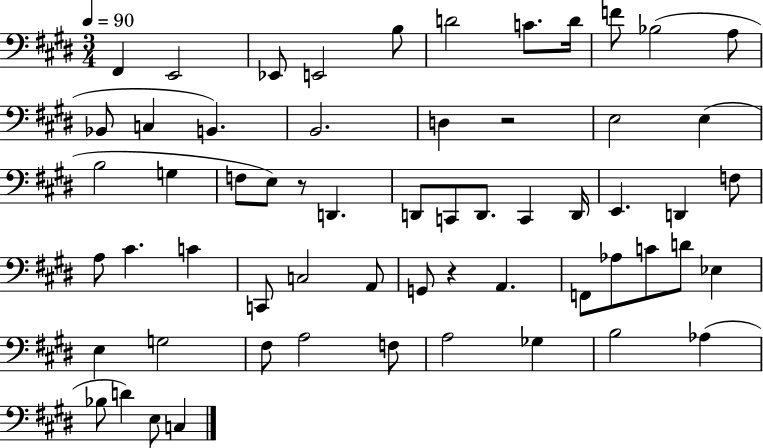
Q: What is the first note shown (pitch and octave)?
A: F#2